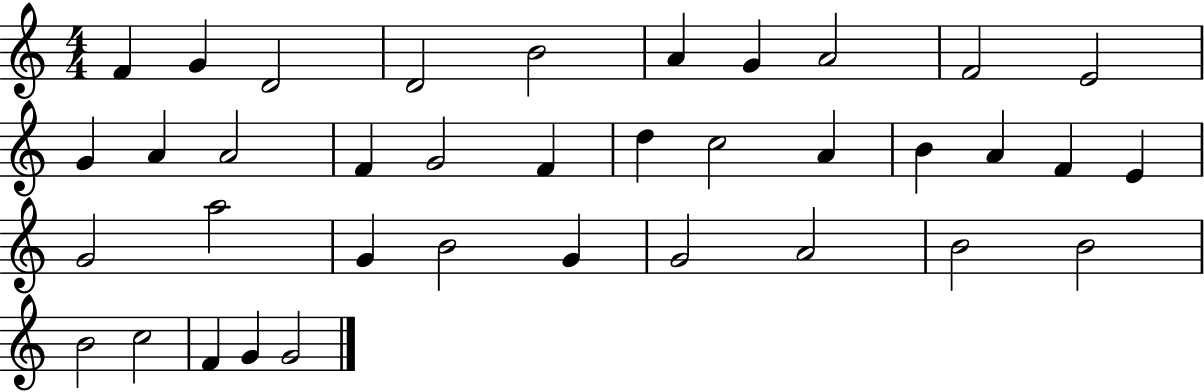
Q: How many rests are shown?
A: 0